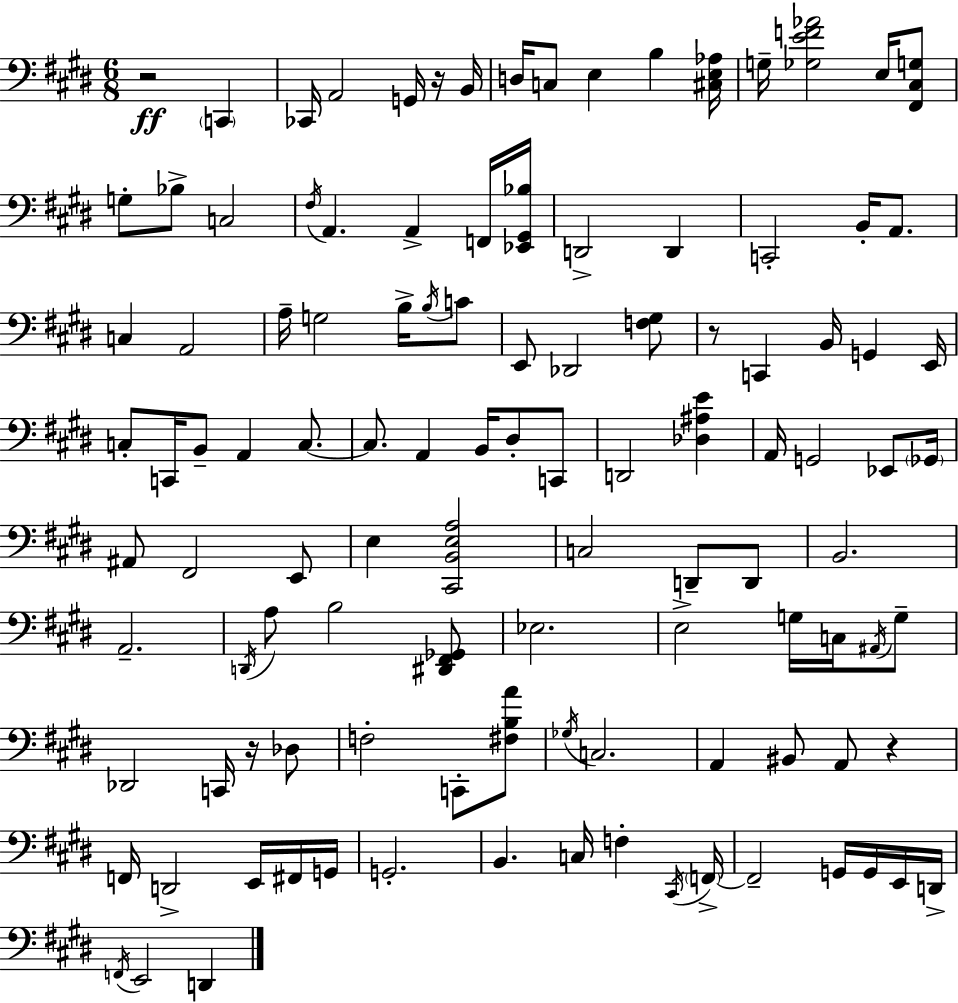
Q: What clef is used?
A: bass